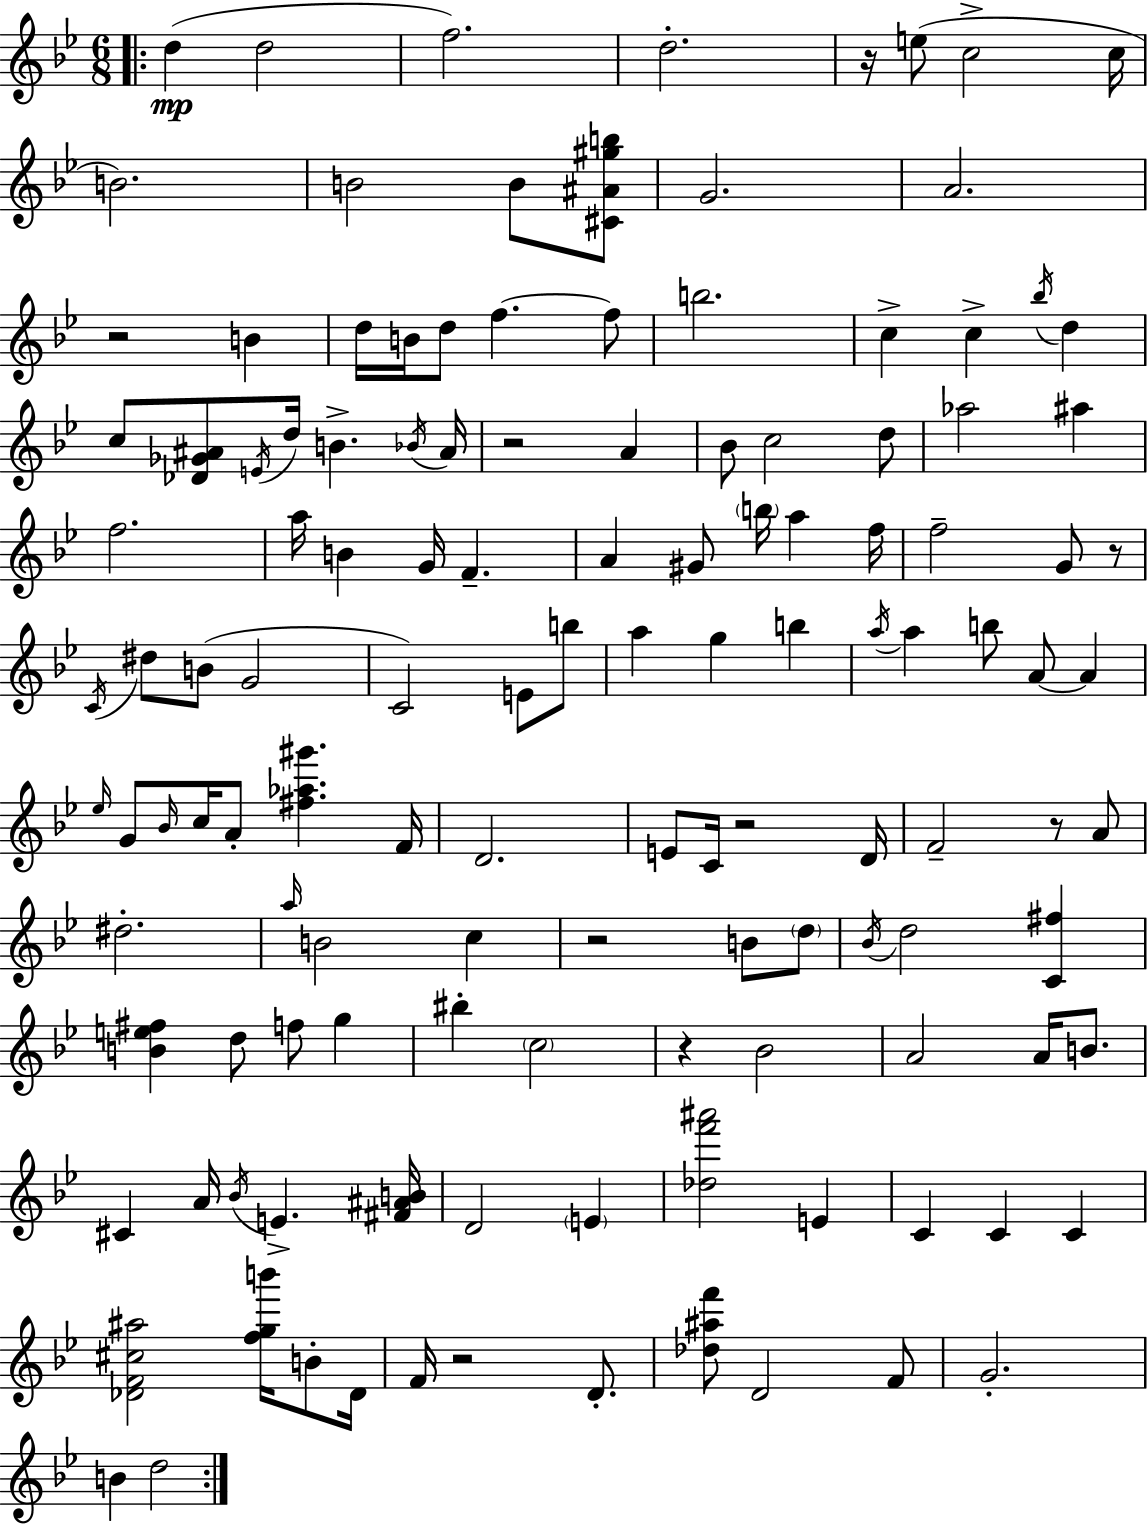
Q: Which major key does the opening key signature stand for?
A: Bb major